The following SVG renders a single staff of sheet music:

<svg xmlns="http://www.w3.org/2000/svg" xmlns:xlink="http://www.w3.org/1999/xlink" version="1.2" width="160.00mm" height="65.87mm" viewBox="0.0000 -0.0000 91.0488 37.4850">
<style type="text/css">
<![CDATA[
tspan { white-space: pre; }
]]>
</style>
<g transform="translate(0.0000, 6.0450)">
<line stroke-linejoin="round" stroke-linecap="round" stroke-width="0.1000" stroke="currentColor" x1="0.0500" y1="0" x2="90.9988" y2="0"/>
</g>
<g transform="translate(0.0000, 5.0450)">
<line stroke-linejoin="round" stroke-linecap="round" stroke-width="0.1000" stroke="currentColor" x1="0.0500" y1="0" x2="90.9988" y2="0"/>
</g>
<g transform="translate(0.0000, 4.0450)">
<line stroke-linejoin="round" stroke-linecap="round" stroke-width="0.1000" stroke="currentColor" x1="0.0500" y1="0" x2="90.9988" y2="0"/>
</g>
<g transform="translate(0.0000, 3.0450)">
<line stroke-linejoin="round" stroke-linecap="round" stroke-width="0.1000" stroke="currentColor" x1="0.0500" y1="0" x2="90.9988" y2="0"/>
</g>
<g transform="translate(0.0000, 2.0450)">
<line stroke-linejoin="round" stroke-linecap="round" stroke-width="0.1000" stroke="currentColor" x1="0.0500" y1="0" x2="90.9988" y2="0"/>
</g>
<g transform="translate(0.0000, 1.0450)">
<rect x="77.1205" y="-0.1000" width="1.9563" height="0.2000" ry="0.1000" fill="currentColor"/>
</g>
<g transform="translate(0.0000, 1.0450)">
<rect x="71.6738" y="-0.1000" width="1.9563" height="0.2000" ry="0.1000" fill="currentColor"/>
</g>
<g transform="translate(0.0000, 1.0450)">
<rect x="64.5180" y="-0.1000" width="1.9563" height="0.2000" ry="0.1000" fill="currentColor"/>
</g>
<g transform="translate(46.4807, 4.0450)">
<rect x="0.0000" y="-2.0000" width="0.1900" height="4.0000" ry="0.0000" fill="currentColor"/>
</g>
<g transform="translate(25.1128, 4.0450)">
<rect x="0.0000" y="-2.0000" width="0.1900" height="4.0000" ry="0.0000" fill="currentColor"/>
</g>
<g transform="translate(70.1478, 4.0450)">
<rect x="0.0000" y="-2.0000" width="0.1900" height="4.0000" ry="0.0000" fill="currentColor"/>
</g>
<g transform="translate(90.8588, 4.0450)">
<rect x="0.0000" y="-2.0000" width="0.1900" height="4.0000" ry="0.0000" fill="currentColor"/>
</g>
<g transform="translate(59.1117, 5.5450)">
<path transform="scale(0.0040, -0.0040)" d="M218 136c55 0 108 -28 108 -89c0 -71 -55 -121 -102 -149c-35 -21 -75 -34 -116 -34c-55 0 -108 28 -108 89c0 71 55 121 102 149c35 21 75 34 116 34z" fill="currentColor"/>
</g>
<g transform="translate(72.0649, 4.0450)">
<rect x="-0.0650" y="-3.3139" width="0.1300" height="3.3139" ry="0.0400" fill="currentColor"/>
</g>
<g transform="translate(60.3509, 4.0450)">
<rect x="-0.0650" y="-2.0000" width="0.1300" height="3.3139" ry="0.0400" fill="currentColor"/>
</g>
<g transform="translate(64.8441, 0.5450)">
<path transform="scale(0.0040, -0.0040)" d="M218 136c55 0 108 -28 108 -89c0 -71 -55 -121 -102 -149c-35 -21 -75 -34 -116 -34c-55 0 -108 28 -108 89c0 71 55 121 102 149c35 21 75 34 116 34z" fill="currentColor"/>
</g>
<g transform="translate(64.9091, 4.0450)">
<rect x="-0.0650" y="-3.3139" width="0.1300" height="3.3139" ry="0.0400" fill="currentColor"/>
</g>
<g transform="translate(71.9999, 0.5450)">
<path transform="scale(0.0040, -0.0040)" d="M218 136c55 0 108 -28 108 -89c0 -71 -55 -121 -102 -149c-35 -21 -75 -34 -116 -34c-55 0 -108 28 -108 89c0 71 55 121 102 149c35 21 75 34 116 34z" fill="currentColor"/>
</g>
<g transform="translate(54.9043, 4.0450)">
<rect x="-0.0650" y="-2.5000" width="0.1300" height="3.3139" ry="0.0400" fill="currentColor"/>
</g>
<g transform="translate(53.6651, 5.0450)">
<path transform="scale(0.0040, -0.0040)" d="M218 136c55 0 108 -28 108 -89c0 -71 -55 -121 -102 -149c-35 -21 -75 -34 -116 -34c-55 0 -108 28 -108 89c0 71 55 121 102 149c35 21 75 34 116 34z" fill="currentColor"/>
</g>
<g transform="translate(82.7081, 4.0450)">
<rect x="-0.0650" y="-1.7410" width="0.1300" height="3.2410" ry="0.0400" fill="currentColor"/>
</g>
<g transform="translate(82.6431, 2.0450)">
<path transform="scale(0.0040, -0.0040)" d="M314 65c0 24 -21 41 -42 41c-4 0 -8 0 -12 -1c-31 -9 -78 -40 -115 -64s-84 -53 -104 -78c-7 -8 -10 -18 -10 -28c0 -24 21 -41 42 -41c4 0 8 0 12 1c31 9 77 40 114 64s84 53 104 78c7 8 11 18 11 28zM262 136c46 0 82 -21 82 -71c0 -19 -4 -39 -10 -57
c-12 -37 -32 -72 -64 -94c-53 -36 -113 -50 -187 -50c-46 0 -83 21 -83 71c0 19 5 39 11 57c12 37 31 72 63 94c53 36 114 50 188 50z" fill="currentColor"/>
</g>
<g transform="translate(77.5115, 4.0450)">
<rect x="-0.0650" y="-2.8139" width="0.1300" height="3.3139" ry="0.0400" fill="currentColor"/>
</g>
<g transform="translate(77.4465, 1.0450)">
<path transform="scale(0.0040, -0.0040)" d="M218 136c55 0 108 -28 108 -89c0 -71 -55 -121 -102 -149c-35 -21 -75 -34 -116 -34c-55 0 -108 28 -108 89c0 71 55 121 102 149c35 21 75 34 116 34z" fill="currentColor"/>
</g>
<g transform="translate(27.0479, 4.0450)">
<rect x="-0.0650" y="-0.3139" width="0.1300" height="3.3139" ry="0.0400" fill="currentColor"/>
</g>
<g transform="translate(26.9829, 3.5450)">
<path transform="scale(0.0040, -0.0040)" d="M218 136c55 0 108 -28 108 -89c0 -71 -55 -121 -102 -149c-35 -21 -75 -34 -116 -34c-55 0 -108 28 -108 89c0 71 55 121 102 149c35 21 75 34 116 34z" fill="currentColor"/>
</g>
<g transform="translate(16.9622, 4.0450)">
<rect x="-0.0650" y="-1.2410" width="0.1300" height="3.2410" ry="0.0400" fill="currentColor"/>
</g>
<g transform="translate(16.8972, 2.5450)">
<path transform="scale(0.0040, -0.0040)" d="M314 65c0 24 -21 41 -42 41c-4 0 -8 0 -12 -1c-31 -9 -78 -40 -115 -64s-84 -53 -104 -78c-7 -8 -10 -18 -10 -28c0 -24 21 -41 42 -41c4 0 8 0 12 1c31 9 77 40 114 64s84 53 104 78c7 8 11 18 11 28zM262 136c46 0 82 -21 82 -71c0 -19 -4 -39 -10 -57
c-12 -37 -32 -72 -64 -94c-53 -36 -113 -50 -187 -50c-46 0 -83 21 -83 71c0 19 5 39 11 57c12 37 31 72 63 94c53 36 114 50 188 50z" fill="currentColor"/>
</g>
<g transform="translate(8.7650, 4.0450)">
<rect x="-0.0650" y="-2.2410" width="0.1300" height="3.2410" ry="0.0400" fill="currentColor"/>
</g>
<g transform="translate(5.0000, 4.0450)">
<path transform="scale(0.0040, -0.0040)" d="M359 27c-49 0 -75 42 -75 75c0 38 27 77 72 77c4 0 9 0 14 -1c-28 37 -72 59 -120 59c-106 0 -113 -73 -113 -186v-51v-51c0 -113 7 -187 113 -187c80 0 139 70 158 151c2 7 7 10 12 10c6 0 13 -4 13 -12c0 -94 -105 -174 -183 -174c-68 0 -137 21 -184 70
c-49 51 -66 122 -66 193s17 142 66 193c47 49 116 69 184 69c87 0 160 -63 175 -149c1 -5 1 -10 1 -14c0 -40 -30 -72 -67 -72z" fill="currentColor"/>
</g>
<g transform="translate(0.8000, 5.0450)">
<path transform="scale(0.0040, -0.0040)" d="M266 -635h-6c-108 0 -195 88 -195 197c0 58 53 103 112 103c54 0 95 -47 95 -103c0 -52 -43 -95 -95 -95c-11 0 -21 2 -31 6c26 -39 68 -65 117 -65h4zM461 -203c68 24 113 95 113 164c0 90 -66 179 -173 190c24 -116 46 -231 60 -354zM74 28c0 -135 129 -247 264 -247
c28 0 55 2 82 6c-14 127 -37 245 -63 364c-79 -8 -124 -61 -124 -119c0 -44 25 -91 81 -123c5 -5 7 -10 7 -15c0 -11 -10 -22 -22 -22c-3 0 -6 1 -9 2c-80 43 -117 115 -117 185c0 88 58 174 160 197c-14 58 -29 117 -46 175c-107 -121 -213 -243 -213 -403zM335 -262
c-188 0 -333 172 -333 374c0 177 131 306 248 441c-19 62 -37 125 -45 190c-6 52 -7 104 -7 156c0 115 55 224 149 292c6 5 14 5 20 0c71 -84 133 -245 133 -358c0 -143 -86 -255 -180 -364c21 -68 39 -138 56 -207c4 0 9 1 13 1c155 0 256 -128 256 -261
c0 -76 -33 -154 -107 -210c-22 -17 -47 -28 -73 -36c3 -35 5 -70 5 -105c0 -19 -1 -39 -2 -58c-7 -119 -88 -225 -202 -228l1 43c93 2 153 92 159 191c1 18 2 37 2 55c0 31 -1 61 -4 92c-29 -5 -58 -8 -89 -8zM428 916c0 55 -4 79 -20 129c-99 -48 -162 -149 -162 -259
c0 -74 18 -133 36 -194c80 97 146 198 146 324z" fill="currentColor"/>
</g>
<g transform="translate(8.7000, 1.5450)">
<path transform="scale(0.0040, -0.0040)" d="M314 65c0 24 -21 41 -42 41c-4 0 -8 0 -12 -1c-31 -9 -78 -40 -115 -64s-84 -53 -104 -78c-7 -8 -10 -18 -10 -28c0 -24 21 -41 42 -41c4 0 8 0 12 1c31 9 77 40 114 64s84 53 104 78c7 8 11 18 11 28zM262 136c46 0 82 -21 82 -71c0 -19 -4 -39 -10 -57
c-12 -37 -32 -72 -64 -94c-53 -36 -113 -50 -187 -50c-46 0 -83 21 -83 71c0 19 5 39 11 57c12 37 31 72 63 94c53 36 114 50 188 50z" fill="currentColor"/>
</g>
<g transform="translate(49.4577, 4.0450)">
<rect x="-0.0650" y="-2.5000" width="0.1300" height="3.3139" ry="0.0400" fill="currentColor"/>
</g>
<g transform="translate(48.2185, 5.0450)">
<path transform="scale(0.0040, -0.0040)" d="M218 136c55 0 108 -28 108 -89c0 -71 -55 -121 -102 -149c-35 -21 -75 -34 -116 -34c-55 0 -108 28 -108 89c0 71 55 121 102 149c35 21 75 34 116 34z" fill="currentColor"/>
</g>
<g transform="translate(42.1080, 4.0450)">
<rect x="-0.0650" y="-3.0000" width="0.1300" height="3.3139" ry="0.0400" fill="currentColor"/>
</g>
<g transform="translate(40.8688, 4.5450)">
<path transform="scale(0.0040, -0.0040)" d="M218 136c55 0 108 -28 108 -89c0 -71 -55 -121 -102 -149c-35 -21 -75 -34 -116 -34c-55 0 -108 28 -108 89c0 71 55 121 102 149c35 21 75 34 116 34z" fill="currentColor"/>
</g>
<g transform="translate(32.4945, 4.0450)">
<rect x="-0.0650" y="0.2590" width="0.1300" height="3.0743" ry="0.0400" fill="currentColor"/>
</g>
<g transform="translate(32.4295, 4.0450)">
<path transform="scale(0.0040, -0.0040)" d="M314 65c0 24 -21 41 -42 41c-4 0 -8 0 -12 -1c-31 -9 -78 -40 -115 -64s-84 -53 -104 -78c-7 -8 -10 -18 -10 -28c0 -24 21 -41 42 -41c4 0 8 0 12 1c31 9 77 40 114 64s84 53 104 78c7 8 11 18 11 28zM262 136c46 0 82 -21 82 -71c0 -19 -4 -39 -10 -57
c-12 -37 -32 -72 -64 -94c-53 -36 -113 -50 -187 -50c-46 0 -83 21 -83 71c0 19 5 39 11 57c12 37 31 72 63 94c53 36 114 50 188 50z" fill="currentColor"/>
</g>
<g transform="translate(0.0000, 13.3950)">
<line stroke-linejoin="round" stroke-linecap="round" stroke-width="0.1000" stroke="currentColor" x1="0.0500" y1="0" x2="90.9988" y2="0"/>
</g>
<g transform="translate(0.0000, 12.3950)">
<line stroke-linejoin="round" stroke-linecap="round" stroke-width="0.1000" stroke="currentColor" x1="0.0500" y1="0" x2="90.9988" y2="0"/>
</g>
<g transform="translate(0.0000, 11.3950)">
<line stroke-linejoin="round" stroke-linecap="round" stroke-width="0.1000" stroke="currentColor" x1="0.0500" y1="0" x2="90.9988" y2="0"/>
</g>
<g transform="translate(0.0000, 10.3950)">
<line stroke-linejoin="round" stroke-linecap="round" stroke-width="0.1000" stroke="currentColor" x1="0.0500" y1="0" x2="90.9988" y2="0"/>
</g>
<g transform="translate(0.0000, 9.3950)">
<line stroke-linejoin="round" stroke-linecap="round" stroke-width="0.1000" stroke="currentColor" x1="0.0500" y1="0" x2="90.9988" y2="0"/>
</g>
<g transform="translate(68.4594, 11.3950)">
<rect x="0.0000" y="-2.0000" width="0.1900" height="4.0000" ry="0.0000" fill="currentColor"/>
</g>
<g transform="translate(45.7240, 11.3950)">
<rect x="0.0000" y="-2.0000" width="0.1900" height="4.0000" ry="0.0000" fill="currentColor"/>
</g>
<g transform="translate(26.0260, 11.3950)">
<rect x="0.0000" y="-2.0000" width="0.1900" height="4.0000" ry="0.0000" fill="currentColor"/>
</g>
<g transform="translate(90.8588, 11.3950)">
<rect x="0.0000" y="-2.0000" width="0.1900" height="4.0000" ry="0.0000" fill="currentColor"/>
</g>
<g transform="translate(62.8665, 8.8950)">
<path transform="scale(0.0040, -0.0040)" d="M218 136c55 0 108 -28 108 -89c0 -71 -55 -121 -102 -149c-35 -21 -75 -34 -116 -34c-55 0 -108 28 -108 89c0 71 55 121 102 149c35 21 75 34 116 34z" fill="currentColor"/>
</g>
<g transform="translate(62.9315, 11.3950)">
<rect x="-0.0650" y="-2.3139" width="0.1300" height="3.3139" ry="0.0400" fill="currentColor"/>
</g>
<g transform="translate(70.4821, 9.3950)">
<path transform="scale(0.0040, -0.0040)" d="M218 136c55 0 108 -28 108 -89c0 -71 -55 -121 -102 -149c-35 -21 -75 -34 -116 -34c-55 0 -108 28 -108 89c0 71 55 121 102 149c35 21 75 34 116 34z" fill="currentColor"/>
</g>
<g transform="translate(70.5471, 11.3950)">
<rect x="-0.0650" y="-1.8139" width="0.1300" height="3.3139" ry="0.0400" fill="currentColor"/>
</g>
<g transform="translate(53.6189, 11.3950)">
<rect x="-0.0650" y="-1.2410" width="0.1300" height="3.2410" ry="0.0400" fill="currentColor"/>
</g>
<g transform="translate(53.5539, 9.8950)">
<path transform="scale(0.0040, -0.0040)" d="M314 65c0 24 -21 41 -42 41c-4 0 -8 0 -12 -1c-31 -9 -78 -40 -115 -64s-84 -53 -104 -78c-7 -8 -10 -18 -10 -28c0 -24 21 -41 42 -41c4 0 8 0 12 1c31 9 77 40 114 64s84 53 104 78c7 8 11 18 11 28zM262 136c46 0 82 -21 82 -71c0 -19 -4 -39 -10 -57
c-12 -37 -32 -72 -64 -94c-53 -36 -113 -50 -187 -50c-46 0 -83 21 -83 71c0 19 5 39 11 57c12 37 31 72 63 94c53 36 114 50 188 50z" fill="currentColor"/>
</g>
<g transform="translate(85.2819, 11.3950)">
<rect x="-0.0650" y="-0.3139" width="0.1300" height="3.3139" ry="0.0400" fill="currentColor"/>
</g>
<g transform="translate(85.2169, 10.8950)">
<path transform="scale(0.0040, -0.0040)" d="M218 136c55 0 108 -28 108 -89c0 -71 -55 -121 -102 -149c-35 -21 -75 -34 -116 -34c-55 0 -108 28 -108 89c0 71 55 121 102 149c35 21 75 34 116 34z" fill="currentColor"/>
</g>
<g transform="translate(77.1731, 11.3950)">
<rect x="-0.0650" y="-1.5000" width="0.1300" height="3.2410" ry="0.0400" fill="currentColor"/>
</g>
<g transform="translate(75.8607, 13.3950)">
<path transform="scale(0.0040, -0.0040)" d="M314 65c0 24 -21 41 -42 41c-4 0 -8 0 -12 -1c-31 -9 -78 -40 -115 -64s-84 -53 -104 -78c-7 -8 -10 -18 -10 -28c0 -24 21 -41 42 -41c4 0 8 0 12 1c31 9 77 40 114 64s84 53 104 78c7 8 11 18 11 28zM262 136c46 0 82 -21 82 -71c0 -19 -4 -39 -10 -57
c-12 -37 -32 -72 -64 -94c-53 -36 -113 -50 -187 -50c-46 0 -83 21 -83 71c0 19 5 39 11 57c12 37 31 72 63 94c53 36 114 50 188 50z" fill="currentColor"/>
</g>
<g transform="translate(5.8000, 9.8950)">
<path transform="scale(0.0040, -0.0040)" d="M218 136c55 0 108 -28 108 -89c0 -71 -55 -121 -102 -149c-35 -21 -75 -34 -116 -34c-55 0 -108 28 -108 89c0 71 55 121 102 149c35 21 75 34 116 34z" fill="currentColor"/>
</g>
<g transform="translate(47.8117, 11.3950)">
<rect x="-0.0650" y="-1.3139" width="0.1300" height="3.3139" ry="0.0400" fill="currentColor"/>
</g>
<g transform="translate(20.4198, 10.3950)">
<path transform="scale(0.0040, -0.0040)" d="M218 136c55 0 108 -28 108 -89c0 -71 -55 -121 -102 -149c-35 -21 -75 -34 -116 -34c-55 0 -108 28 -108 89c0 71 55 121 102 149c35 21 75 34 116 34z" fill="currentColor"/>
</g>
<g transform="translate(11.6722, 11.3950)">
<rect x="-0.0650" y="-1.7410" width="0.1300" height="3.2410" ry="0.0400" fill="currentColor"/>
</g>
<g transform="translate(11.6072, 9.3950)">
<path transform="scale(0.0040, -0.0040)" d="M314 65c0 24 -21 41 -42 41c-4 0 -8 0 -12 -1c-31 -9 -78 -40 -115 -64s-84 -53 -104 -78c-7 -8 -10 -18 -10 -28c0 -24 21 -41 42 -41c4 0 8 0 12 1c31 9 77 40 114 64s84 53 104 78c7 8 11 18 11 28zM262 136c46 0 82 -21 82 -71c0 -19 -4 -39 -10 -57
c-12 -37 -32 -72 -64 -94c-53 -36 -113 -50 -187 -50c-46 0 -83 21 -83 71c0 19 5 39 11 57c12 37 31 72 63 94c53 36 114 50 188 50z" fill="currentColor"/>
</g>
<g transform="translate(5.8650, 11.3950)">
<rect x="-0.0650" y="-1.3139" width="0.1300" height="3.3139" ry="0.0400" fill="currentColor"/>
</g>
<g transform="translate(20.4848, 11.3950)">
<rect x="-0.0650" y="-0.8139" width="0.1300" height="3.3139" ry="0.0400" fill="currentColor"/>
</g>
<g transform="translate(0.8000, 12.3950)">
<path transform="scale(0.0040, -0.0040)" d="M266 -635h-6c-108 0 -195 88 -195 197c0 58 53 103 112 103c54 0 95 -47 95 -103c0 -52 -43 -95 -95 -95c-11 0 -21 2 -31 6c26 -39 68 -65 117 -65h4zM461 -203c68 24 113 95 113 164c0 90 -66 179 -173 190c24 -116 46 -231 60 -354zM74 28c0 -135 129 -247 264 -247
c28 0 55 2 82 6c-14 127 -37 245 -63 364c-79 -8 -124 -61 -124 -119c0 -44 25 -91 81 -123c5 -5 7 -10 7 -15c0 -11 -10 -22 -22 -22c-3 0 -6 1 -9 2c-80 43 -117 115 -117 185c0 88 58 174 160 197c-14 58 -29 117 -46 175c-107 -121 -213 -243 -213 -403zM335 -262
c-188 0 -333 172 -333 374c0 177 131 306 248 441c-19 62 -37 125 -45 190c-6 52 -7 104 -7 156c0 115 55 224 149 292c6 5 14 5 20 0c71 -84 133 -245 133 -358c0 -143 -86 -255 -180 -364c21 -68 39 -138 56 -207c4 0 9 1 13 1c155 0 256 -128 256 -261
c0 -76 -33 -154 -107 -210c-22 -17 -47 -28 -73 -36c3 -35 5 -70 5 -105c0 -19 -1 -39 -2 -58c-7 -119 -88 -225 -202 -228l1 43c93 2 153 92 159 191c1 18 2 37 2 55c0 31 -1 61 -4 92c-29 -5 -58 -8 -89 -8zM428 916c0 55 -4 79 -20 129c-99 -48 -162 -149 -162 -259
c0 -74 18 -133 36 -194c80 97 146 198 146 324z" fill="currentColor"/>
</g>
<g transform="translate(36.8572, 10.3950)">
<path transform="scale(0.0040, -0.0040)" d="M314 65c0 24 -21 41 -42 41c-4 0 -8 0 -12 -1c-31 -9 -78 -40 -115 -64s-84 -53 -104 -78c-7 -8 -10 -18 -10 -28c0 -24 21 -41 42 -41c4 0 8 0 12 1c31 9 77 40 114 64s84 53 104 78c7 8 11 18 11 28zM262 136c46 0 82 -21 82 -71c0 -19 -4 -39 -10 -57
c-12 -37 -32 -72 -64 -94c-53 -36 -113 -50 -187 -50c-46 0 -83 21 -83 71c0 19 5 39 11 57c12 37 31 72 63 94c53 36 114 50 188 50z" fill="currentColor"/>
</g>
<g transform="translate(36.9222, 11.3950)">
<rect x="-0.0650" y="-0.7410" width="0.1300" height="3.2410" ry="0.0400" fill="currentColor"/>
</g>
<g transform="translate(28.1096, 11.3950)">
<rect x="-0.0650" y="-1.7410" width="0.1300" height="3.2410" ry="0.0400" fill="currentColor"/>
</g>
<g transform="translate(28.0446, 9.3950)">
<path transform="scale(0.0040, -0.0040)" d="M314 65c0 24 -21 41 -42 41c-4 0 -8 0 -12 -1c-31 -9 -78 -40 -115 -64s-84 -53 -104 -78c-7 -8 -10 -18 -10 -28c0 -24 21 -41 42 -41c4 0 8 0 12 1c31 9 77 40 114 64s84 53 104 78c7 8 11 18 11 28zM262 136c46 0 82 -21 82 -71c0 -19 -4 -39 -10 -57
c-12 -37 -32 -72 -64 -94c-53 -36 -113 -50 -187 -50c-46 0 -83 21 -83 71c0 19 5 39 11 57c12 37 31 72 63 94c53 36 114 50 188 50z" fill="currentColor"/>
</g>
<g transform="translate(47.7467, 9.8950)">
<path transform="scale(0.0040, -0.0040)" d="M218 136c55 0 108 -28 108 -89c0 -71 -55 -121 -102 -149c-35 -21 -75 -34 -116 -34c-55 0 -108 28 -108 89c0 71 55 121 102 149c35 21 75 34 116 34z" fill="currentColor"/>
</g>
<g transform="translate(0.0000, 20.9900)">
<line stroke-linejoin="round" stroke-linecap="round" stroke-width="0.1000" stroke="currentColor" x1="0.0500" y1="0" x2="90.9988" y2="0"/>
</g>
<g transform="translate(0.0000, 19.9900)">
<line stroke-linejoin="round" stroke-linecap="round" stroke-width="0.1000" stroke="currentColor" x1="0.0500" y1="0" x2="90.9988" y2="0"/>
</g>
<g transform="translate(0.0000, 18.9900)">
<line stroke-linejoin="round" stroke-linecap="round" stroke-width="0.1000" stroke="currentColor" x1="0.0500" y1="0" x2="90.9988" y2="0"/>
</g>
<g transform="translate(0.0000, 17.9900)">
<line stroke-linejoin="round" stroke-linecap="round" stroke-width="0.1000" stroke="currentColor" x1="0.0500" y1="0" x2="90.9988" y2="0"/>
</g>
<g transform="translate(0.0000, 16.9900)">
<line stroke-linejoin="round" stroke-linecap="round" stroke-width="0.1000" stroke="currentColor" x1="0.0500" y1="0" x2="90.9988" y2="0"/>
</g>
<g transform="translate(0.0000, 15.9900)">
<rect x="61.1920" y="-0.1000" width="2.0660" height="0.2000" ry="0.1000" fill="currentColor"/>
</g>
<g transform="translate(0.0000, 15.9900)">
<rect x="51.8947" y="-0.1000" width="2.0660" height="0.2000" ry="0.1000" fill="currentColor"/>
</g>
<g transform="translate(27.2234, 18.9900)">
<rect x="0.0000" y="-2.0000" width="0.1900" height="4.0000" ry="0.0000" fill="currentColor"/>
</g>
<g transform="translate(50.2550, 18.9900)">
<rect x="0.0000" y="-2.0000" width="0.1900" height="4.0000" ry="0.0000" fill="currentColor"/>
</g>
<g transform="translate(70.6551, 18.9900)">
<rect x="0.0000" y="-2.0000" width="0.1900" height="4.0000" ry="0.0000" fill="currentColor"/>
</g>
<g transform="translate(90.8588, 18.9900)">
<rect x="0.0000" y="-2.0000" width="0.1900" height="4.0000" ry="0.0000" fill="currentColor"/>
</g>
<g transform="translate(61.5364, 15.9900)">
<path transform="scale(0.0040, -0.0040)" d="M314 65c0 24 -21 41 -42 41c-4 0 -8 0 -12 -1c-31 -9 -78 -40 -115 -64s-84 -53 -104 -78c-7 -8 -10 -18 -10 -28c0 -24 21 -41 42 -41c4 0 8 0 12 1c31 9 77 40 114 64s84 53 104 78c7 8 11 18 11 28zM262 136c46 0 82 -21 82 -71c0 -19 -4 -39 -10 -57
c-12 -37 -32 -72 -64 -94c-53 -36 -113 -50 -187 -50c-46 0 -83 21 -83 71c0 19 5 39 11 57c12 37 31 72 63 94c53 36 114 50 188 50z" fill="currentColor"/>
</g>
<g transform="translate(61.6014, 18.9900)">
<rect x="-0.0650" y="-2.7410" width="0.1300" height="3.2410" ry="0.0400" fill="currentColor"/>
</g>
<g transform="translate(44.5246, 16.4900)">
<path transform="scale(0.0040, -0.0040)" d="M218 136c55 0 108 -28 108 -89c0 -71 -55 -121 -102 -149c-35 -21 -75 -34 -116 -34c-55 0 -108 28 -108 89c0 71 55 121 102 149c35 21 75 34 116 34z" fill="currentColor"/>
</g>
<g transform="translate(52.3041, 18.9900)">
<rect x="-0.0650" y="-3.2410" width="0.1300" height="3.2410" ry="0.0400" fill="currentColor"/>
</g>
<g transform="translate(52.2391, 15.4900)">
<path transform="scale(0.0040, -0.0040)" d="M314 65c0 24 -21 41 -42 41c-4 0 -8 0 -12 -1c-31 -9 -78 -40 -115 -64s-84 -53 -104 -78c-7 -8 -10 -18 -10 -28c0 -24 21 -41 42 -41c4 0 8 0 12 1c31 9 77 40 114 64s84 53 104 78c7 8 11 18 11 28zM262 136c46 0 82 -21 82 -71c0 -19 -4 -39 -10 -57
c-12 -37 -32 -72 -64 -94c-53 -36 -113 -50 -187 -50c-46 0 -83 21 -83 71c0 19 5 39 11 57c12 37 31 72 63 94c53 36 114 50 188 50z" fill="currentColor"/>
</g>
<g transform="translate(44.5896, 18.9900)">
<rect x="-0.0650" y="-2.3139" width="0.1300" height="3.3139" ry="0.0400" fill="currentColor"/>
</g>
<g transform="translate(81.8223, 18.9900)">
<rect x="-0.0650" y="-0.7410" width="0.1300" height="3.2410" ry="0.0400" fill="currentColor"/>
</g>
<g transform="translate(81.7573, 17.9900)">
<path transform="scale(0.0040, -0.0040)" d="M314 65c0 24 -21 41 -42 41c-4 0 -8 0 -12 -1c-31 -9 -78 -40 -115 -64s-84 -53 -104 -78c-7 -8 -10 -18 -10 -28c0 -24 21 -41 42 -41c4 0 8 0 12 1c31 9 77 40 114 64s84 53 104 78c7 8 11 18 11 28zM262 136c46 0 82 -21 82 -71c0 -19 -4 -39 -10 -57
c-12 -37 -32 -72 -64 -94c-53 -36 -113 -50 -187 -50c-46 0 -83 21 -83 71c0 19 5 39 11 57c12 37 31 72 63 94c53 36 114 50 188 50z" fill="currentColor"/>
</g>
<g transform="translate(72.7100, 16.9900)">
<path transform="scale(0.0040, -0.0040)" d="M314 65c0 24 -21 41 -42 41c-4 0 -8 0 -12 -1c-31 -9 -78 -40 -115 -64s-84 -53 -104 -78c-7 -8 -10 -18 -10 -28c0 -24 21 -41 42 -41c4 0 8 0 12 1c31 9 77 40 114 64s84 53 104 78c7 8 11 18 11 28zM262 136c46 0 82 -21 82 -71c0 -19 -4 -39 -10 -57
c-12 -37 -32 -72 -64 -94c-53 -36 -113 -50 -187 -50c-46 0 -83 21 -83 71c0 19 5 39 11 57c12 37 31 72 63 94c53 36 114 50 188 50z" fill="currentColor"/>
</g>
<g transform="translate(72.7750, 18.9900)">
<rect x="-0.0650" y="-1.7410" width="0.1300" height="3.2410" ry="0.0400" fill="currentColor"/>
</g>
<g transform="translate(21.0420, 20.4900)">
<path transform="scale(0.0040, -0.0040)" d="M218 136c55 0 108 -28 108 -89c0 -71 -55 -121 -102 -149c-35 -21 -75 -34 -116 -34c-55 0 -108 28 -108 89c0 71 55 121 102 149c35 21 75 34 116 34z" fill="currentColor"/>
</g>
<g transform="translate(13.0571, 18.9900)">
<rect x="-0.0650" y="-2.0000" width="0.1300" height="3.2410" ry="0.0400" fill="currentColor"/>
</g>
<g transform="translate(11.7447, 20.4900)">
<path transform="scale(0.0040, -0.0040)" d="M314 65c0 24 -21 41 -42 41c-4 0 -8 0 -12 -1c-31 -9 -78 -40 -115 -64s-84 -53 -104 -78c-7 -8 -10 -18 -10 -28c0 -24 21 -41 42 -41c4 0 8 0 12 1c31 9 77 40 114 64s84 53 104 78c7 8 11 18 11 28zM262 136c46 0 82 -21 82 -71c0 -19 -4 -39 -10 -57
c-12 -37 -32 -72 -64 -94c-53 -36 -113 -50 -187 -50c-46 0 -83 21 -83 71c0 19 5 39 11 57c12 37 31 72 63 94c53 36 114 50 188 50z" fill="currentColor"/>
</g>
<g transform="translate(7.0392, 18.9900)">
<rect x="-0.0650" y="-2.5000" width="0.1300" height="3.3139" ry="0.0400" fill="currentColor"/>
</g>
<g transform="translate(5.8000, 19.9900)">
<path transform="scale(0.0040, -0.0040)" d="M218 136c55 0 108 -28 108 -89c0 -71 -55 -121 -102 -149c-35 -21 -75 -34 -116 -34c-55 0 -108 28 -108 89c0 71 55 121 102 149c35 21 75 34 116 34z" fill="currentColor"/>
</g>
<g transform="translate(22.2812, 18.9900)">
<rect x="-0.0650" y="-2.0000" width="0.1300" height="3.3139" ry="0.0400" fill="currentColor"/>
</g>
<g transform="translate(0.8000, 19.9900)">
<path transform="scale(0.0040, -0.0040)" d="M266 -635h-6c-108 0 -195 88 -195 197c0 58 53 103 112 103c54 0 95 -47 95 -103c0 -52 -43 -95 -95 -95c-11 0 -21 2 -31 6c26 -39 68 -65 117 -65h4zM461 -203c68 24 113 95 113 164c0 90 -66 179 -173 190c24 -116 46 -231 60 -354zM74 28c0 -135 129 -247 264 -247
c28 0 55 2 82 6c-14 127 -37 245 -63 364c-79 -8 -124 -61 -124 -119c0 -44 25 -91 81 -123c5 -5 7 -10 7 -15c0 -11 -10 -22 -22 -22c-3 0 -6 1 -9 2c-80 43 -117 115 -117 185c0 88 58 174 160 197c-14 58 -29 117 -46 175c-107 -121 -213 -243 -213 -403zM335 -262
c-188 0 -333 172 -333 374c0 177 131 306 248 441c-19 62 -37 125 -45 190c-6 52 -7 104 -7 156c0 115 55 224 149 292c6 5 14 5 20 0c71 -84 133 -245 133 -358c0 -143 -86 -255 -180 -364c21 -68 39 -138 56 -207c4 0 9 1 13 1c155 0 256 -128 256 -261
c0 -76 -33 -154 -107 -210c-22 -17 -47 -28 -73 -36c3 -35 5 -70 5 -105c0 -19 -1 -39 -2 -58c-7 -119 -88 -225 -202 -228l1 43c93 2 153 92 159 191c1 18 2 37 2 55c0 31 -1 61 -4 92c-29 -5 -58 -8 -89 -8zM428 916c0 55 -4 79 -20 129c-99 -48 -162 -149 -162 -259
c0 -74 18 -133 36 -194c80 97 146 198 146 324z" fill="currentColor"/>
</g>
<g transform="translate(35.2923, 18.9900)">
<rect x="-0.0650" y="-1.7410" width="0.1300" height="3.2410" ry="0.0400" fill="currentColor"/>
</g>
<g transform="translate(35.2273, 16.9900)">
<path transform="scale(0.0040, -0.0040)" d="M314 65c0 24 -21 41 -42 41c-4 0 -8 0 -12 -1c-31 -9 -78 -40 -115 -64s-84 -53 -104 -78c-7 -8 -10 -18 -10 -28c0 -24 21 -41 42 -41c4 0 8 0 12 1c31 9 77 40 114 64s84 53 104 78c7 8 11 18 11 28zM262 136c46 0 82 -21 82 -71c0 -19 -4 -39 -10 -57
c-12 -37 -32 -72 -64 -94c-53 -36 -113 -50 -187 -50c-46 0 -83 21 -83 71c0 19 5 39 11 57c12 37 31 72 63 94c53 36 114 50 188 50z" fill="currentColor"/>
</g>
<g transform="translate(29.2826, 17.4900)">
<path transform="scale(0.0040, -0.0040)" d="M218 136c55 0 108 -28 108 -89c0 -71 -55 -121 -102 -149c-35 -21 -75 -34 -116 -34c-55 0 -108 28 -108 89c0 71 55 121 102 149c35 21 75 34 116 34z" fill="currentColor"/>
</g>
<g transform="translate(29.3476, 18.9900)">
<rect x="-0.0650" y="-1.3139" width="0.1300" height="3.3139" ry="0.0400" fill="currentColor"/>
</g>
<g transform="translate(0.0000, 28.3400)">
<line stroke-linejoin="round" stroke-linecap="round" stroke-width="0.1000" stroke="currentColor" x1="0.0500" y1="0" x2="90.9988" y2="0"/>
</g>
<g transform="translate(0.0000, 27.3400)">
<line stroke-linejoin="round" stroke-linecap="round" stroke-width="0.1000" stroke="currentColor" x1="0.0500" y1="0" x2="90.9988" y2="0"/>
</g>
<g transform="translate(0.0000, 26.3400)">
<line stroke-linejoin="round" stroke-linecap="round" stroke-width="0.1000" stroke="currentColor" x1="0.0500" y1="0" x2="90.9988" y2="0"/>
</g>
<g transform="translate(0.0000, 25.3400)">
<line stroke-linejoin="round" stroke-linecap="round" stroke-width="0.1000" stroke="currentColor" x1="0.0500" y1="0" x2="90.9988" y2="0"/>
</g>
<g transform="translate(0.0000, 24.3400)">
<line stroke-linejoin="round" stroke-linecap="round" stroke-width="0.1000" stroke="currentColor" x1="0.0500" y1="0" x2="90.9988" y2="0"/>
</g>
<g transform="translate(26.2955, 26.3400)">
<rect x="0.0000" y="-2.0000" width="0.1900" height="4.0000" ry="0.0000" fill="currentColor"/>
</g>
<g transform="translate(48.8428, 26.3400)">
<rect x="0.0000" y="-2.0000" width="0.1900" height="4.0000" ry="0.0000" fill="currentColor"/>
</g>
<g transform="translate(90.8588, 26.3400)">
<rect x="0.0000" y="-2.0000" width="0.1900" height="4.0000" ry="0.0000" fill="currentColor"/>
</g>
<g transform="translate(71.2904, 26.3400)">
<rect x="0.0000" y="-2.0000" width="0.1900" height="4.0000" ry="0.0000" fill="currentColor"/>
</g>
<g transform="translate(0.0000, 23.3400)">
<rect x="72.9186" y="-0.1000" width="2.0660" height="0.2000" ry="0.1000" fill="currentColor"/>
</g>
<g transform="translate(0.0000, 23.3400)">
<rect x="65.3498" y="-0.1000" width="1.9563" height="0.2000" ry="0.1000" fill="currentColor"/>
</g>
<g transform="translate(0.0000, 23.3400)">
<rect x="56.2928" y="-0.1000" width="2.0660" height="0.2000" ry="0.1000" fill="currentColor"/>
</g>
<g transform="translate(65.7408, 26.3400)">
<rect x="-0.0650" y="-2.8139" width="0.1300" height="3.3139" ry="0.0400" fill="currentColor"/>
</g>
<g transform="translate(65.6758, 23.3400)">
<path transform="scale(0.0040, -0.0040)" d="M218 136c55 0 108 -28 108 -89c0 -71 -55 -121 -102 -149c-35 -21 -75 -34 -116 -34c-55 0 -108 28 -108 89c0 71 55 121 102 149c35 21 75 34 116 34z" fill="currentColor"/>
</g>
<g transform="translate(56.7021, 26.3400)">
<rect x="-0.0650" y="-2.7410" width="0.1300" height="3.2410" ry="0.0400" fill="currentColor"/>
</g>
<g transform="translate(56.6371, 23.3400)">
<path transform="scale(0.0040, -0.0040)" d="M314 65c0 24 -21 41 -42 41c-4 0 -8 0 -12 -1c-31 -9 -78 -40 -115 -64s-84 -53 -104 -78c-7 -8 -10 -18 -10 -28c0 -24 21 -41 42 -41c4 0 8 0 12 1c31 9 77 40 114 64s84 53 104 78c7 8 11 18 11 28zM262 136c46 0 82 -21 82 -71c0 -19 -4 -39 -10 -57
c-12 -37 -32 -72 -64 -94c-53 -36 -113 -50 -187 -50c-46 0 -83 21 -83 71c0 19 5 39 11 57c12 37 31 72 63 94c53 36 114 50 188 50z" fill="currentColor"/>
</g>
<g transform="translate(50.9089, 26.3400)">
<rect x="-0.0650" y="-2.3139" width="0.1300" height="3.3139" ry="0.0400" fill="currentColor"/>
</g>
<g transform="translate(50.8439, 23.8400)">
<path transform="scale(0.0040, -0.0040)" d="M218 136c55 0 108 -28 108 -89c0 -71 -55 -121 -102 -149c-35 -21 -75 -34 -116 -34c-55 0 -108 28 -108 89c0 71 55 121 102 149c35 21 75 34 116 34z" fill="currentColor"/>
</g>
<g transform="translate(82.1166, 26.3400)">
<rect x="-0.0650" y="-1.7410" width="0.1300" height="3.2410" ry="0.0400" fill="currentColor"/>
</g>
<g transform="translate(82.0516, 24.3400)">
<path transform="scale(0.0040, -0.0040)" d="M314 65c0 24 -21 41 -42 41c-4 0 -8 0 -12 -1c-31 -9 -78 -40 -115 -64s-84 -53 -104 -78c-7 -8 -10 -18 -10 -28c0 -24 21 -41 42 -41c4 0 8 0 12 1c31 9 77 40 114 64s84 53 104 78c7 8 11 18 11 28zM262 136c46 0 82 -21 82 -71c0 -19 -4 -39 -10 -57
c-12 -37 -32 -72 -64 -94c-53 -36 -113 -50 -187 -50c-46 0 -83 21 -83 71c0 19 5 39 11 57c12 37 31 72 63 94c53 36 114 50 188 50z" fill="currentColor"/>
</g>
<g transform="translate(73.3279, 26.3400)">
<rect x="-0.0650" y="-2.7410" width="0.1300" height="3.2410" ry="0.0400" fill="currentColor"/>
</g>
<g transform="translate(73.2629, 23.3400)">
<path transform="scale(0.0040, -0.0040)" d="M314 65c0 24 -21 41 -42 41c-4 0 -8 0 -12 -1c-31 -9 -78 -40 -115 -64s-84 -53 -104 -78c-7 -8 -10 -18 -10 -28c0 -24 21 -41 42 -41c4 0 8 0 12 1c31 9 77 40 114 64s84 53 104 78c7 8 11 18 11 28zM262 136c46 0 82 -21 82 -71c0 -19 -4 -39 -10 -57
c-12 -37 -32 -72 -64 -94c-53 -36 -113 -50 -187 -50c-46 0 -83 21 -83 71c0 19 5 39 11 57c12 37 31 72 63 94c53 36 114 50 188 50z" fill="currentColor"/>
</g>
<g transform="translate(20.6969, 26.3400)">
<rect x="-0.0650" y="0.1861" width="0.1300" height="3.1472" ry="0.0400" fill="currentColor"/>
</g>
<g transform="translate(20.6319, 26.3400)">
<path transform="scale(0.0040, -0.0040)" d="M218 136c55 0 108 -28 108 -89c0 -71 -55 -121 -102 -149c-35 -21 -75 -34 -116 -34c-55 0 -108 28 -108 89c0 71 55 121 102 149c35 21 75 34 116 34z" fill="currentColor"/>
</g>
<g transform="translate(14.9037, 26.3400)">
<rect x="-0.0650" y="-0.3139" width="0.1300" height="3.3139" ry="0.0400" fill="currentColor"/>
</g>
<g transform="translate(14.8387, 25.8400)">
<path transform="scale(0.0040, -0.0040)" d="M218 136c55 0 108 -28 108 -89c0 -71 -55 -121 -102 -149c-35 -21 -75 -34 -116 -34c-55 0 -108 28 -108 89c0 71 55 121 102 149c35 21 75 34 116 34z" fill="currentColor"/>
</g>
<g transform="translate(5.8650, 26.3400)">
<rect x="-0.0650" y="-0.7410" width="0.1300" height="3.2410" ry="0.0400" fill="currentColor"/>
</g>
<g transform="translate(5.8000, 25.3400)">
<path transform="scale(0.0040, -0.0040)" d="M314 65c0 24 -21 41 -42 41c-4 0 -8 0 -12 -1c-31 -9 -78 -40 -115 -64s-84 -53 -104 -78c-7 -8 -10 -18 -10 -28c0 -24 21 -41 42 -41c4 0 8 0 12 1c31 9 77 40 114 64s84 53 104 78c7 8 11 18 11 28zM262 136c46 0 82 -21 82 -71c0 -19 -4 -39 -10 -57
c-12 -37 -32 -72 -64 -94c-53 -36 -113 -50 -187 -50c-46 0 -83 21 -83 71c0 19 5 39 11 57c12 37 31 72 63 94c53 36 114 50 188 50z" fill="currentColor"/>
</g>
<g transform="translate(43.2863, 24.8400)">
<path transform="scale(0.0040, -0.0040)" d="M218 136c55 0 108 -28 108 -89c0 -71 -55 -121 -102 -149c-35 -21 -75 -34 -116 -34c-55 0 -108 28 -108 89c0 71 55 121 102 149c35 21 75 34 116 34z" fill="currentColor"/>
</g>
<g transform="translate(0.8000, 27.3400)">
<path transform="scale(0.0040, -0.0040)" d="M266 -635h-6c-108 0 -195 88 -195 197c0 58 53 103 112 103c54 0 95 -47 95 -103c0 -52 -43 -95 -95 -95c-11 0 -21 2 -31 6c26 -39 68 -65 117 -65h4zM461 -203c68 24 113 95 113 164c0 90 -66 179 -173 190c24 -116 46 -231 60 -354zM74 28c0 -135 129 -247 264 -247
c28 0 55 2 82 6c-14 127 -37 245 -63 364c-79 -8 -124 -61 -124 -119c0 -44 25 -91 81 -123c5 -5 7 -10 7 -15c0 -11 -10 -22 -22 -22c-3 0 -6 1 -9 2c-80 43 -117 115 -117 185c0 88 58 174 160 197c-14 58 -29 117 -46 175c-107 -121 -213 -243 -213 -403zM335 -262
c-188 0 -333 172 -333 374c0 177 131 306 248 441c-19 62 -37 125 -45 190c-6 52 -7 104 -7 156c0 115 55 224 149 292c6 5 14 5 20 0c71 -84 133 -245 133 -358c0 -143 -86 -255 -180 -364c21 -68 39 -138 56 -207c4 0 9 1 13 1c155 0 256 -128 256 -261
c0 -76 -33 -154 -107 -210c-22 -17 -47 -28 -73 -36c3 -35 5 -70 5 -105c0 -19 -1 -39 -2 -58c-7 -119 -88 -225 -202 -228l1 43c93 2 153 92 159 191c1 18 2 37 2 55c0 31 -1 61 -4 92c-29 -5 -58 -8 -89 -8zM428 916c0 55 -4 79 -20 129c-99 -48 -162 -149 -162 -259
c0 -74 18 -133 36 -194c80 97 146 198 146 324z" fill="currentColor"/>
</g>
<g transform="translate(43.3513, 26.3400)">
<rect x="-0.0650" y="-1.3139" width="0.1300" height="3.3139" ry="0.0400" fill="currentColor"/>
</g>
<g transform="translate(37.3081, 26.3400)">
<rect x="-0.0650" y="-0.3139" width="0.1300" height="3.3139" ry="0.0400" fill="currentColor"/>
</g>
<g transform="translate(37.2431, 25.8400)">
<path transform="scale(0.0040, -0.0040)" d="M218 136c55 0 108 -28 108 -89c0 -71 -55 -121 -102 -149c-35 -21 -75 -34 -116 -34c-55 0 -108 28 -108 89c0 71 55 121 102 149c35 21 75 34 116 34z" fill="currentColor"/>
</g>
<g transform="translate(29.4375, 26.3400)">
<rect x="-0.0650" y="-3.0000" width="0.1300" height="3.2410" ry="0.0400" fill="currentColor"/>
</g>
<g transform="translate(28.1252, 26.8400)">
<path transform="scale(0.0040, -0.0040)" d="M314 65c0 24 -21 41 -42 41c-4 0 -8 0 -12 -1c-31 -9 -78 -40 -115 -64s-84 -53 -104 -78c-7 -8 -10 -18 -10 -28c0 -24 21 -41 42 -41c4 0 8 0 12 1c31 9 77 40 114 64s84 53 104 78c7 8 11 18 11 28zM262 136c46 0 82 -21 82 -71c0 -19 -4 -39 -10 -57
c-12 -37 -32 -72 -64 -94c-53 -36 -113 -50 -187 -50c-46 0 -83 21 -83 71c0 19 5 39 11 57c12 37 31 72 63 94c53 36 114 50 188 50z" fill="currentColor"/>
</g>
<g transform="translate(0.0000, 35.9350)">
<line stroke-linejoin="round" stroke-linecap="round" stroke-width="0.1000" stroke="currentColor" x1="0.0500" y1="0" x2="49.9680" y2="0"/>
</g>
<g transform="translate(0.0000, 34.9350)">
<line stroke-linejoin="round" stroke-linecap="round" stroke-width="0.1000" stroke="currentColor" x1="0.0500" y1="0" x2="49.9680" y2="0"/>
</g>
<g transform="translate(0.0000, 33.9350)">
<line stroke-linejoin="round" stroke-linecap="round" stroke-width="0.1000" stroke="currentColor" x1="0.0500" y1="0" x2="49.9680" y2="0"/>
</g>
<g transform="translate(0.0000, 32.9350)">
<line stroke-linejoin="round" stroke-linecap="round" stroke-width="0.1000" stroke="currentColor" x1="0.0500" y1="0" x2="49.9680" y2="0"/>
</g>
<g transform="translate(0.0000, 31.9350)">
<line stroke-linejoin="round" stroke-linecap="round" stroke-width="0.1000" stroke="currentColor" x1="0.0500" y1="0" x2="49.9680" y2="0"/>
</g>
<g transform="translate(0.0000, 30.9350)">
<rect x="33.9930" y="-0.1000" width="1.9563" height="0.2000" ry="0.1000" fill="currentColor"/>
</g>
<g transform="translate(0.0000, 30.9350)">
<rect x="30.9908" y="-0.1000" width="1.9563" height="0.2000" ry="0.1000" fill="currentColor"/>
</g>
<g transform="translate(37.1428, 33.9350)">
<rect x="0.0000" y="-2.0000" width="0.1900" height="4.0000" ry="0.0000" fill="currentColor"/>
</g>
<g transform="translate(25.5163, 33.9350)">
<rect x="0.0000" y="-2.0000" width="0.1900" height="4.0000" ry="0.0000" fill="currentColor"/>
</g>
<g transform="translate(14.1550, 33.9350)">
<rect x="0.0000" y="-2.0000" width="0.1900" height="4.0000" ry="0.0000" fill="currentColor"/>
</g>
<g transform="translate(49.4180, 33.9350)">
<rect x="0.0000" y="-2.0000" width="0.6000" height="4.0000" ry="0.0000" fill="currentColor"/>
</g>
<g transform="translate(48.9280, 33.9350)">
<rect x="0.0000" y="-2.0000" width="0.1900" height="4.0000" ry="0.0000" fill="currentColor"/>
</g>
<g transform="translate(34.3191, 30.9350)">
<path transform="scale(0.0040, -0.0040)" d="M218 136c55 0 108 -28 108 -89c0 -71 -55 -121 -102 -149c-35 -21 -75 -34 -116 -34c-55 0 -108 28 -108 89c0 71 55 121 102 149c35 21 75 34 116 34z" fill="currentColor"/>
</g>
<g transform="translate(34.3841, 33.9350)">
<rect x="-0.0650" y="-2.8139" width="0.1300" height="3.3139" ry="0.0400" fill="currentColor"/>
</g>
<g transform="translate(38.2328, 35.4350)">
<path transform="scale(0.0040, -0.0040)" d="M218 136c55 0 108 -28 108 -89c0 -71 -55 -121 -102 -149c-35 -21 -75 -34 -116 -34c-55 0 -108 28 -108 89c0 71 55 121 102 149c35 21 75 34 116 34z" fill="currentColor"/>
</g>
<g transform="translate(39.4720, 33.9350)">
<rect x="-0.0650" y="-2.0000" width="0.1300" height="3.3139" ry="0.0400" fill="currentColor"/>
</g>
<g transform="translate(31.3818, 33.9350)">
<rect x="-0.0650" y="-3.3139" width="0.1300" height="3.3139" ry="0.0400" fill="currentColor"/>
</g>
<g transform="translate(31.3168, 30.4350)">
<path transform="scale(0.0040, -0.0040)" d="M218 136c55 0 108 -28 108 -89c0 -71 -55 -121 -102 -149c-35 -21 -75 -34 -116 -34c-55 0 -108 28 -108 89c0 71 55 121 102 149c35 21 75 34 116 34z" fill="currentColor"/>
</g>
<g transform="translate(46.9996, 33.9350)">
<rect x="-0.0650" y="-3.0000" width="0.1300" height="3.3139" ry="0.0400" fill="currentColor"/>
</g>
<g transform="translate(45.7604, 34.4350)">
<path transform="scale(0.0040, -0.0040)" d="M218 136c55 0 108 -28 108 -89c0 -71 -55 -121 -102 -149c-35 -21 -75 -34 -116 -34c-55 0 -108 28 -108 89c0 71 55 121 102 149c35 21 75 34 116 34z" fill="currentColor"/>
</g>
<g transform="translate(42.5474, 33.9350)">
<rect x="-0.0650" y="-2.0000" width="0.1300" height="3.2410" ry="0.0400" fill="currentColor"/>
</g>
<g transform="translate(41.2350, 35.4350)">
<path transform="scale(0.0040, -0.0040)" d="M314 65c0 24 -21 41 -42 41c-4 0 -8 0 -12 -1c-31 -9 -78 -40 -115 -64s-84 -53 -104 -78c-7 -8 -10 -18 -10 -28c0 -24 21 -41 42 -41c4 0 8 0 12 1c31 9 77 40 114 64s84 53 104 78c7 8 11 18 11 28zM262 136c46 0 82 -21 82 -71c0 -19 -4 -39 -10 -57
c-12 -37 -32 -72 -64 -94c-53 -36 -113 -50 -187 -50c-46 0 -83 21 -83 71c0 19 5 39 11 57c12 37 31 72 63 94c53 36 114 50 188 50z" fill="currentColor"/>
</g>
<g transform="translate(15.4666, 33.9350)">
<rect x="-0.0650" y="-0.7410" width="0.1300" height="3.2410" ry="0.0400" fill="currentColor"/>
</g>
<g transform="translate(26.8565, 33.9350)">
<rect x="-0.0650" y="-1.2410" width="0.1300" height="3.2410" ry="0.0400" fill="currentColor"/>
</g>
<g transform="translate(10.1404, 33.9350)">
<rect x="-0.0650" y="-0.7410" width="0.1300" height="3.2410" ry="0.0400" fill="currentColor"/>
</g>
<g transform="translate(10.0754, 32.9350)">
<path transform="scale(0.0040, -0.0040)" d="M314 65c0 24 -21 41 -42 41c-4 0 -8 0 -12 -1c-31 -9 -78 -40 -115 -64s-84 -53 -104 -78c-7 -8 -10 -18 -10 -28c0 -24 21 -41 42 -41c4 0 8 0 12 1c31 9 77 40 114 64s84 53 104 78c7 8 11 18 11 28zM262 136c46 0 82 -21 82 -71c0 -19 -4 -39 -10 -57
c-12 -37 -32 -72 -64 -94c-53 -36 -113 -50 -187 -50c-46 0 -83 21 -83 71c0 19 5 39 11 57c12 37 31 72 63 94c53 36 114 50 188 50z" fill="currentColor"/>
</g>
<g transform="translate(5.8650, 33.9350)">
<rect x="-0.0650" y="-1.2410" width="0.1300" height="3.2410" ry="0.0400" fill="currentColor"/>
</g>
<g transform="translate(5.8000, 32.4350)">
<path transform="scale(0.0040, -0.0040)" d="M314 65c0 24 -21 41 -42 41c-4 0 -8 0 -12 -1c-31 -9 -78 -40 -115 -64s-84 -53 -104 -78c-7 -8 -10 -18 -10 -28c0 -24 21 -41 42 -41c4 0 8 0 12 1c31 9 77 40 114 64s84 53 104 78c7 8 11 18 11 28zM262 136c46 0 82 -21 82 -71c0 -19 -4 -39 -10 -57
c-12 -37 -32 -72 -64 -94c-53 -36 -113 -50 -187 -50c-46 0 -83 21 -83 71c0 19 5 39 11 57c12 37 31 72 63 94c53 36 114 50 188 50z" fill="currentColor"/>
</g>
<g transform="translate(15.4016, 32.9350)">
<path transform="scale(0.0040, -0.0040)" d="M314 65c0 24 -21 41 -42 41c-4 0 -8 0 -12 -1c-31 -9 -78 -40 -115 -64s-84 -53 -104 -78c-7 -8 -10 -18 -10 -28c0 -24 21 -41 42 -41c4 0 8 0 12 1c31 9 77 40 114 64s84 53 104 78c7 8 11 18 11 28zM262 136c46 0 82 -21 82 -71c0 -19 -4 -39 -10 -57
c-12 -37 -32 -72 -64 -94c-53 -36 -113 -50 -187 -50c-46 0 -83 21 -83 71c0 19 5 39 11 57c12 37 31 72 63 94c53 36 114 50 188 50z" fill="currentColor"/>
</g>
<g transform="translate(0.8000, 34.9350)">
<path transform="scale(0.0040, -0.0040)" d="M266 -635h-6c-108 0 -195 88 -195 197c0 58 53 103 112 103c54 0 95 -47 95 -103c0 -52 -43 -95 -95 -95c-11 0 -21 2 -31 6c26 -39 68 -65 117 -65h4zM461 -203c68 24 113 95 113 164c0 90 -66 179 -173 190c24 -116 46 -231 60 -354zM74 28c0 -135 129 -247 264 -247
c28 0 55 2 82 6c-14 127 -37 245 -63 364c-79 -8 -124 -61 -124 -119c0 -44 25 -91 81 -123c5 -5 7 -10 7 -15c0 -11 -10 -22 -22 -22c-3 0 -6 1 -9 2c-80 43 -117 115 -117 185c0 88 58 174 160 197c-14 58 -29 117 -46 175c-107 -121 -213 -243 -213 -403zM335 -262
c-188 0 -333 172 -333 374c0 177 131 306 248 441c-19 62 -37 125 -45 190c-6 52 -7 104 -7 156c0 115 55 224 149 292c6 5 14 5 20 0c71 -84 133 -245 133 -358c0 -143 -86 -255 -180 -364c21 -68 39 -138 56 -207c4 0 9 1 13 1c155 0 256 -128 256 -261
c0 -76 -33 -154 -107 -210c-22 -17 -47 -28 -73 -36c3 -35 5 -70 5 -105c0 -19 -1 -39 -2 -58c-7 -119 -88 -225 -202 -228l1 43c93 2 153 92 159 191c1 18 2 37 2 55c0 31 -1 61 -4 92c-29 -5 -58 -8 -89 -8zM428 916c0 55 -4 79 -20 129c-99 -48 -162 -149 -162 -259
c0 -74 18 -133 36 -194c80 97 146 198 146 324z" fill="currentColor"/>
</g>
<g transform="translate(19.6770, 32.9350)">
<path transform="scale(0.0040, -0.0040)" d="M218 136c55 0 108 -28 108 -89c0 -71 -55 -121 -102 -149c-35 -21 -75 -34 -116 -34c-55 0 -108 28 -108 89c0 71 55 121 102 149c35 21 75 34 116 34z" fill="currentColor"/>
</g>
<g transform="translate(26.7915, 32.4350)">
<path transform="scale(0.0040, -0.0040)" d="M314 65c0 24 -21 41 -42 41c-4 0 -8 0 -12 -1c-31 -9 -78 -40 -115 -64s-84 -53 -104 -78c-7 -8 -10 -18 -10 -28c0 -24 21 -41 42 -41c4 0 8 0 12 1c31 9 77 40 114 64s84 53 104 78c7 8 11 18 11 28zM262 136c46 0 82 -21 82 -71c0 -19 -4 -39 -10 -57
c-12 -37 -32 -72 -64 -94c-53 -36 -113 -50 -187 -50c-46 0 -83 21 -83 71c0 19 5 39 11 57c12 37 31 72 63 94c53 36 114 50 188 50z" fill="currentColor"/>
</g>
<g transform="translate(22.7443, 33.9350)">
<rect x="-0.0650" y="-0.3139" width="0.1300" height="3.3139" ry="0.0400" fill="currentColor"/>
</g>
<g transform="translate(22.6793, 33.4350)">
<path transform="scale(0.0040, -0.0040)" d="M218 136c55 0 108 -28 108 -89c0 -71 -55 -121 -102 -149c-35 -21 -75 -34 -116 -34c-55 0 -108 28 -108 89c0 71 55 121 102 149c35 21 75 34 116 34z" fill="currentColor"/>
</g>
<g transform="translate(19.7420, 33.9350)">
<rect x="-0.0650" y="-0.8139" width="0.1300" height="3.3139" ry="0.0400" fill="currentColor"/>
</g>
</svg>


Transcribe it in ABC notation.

X:1
T:
M:C
L:1/8
K:C
g4 e4 | c2 B4 A2 | G2 G2 F2 b2 | b2 a2 f4 |
e2 f4 d2 | f4 d4 | e2 e4 g2 | f2 E4 c2 |
G2 F4 F2 | e2 f4 g2 | b4 a4 | f4 d4 |
d4 c2 B2 | A4 c2 e2 | g2 a4 a2 | a4 f4 |
e4 d4 | d4 d2 c2 | e4 b2 a2 | F2 F4 A2 |]